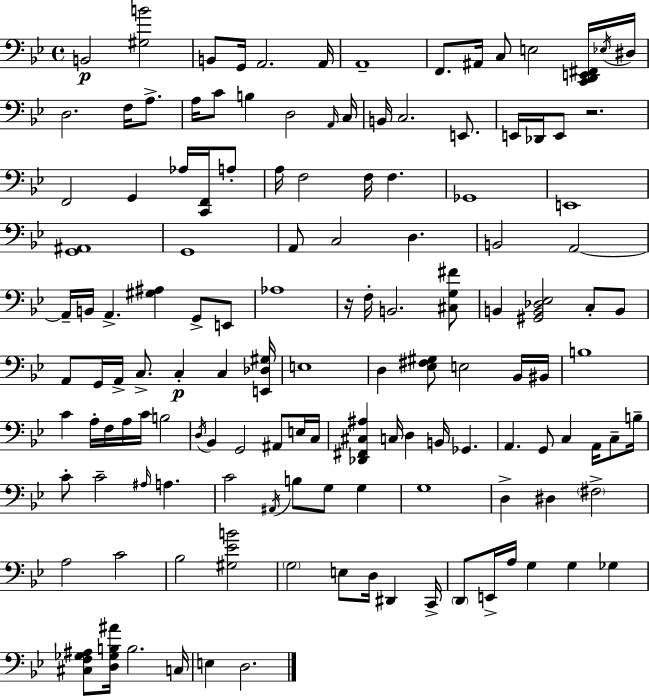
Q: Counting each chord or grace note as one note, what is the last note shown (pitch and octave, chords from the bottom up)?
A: D3